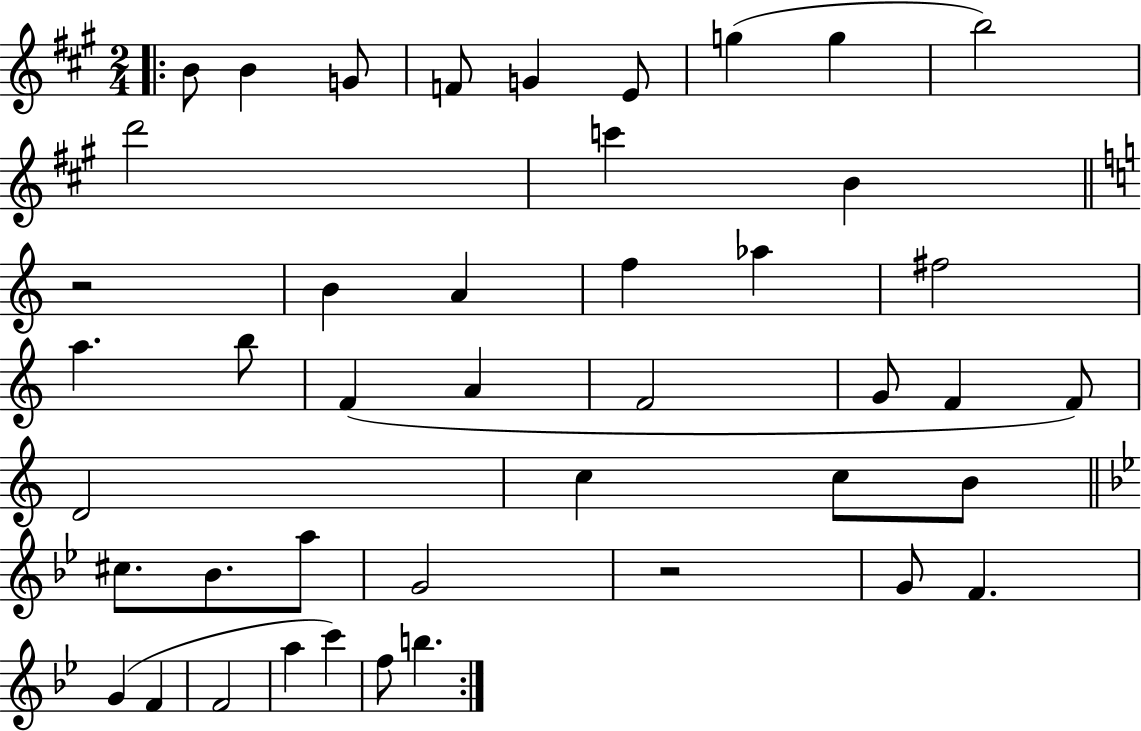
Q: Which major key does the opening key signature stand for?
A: A major